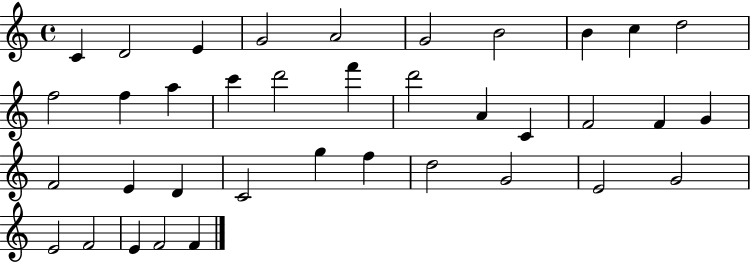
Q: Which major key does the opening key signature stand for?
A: C major